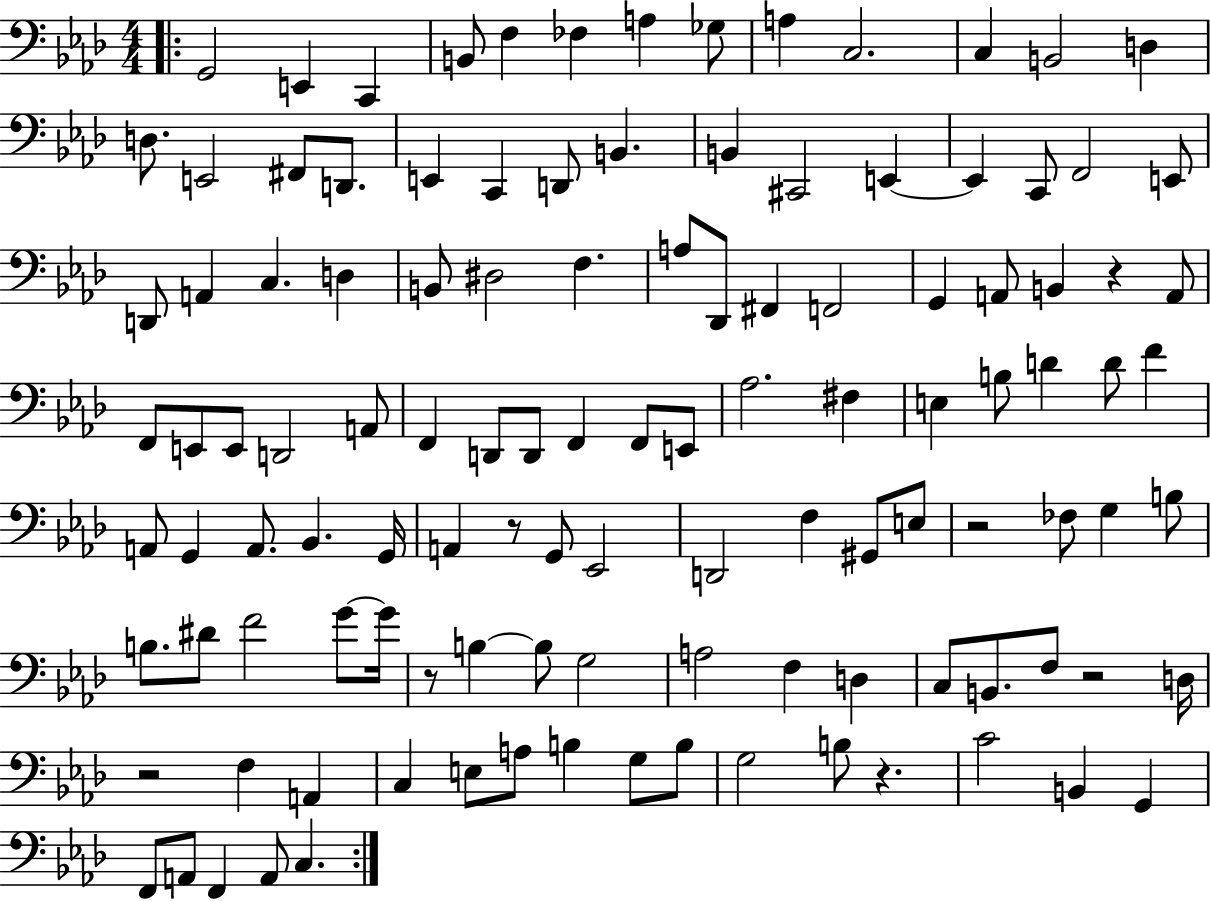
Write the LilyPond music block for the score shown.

{
  \clef bass
  \numericTimeSignature
  \time 4/4
  \key aes \major
  \repeat volta 2 { \bar ".|:" g,2 e,4 c,4 | b,8 f4 fes4 a4 ges8 | a4 c2. | c4 b,2 d4 | \break d8. e,2 fis,8 d,8. | e,4 c,4 d,8 b,4. | b,4 cis,2 e,4~ | e,4 c,8 f,2 e,8 | \break d,8 a,4 c4. d4 | b,8 dis2 f4. | a8 des,8 fis,4 f,2 | g,4 a,8 b,4 r4 a,8 | \break f,8 e,8 e,8 d,2 a,8 | f,4 d,8 d,8 f,4 f,8 e,8 | aes2. fis4 | e4 b8 d'4 d'8 f'4 | \break a,8 g,4 a,8. bes,4. g,16 | a,4 r8 g,8 ees,2 | d,2 f4 gis,8 e8 | r2 fes8 g4 b8 | \break b8. dis'8 f'2 g'8~ g'16 | r8 b4~ b8 g2 | a2 f4 d4 | c8 b,8. f8 r2 d16 | \break r2 f4 a,4 | c4 e8 a8 b4 g8 b8 | g2 b8 r4. | c'2 b,4 g,4 | \break f,8 a,8 f,4 a,8 c4. | }
}